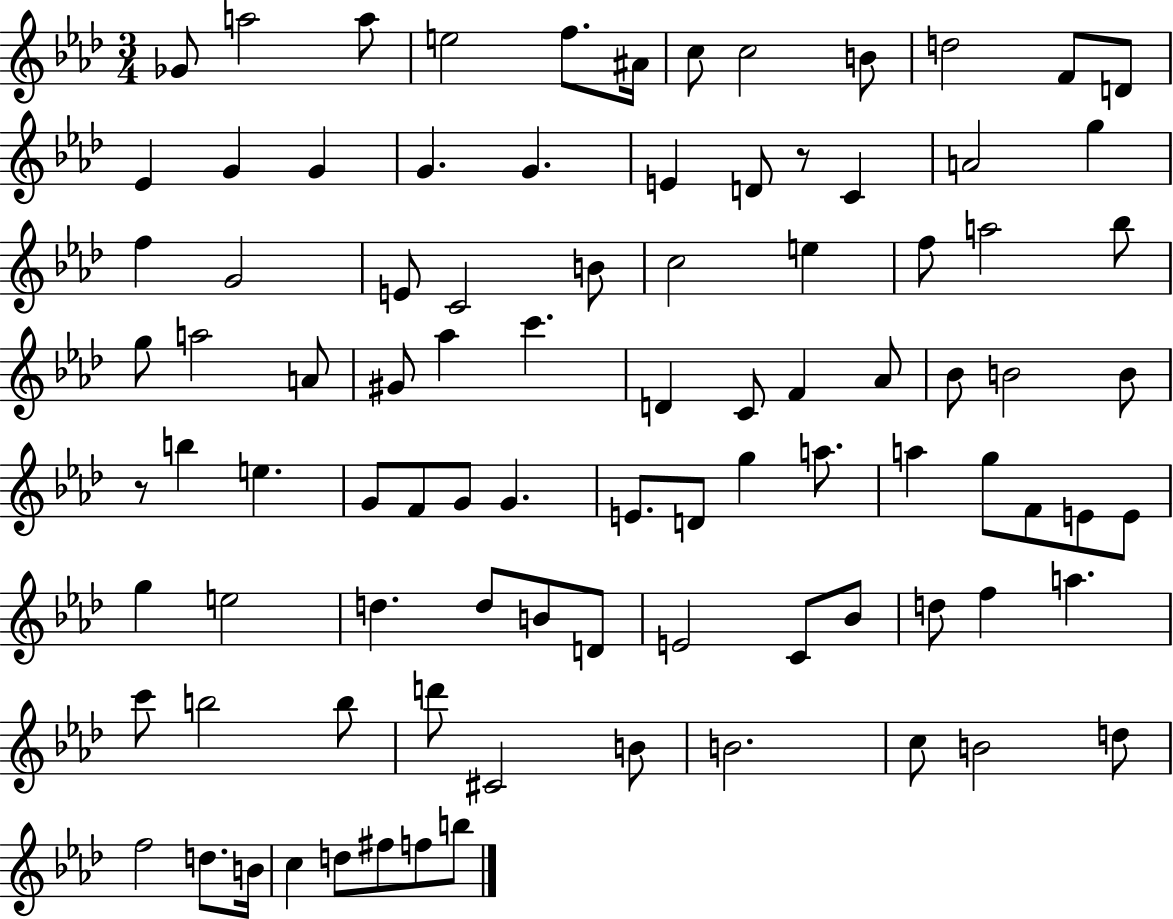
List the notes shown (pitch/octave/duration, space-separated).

Gb4/e A5/h A5/e E5/h F5/e. A#4/s C5/e C5/h B4/e D5/h F4/e D4/e Eb4/q G4/q G4/q G4/q. G4/q. E4/q D4/e R/e C4/q A4/h G5/q F5/q G4/h E4/e C4/h B4/e C5/h E5/q F5/e A5/h Bb5/e G5/e A5/h A4/e G#4/e Ab5/q C6/q. D4/q C4/e F4/q Ab4/e Bb4/e B4/h B4/e R/e B5/q E5/q. G4/e F4/e G4/e G4/q. E4/e. D4/e G5/q A5/e. A5/q G5/e F4/e E4/e E4/e G5/q E5/h D5/q. D5/e B4/e D4/e E4/h C4/e Bb4/e D5/e F5/q A5/q. C6/e B5/h B5/e D6/e C#4/h B4/e B4/h. C5/e B4/h D5/e F5/h D5/e. B4/s C5/q D5/e F#5/e F5/e B5/e